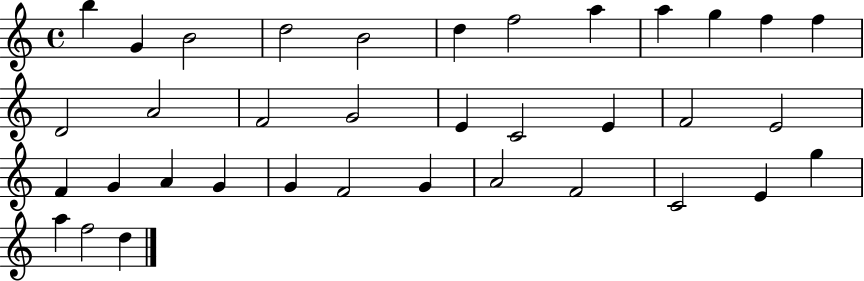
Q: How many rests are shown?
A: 0